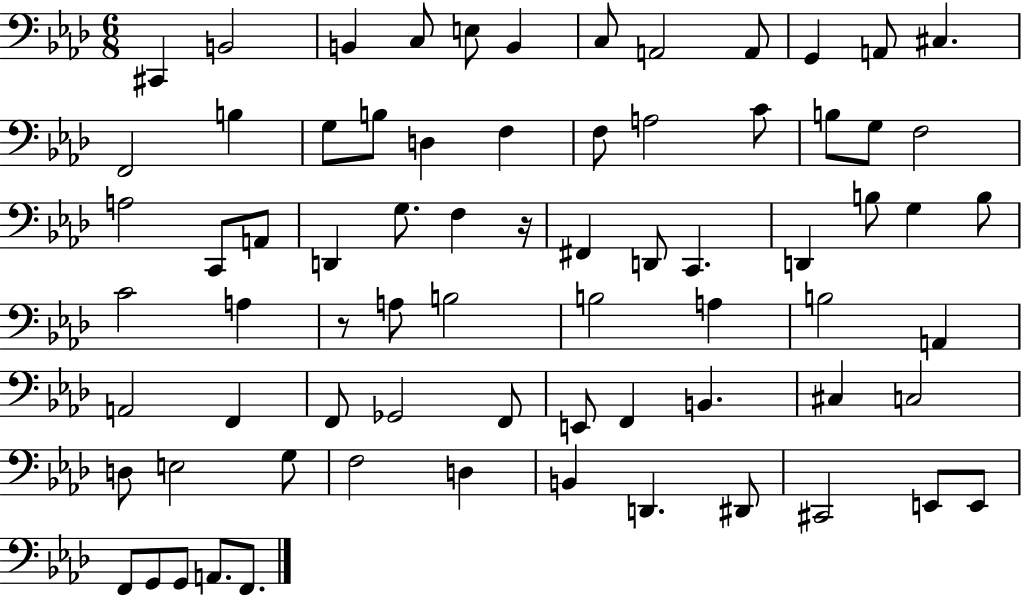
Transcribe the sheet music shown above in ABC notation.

X:1
T:
M:6/8
L:1/8
K:Ab clef=bass
^C,,2 =B,,4 | =B,,2 C, =E, =B,,2 | C, =A,,4 =A,, | G,,2 =A,, ^C,3 |
F,,4 =B,2 | G, =B, =D,2 F,2 | F, =A,4 C | =B, G, F,4 |
=A,4 C,, =A,, | =D,,2 G,3/2 F,2 z/2 | ^F,,2 =D,, C,,3 | =D,,2 =B, G,2 =B, |
C4 =A,2 | z =A, =B,4 | =B,4 =A,2 | =B,4 =A,,2 |
=A,,4 F,,2 | F,, _G,,4 F,, | =E,, F,,2 =B,,3 | ^C,2 =C,4 |
=D, =E,4 G, | F,4 =D,2 | =B,,2 =D,,3 ^D,, | ^C,,4 =E,, =E,, |
F,, G,, G,, =A,,3/2 F,,3/2 |]